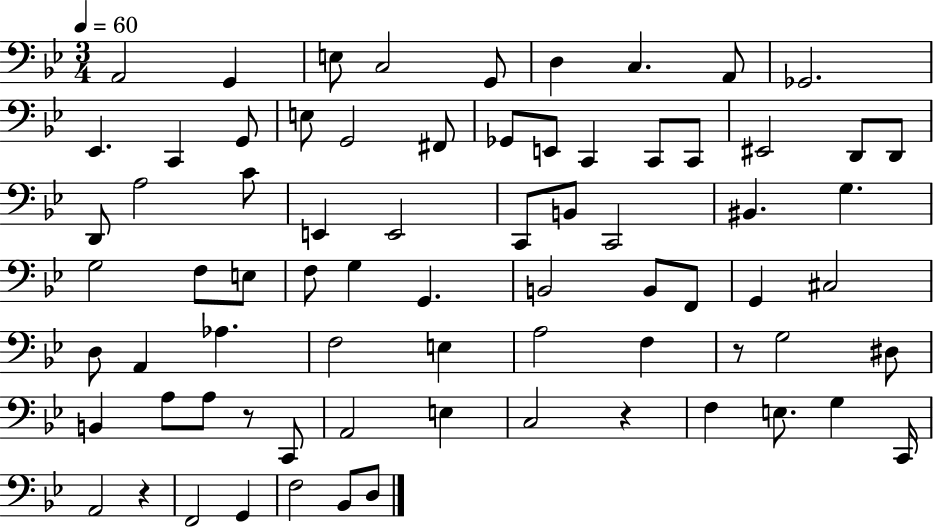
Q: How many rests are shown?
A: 4